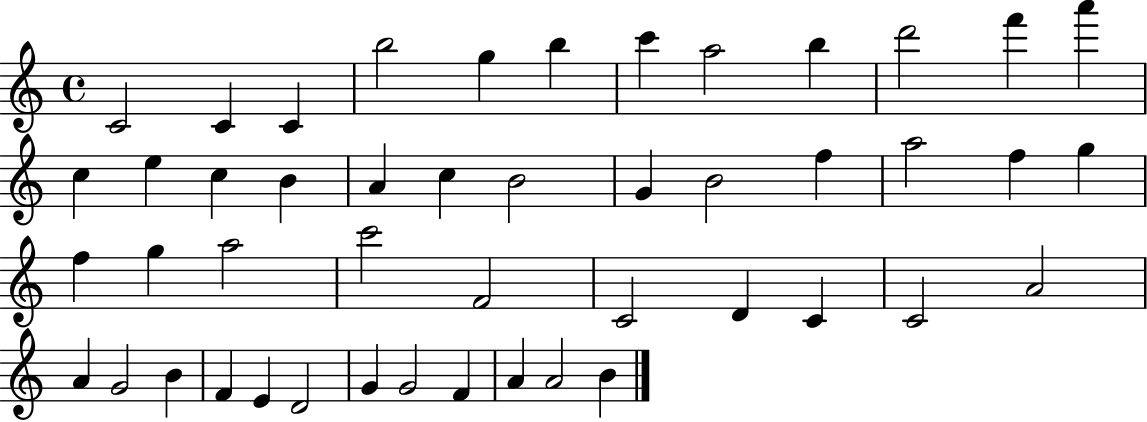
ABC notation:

X:1
T:
M:C
L:1/8
K:C
C4 C2 C2 | b4 g2 b2 | c'2 a4 b2 | d'4 f'2 a'2 |
c2 e2 c2 B2 | A2 c2 B4 | G2 B4 f2 | a4 f2 g2 |
f2 g2 a4 | c'4 F4 | C4 D2 C2 | C4 A4 |
A2 G4 B2 | F2 E2 D4 | G2 G4 F2 | A2 A4 B2 |]